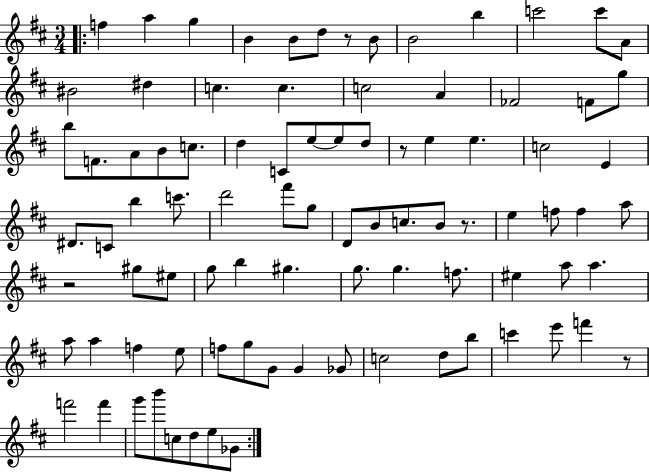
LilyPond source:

{
  \clef treble
  \numericTimeSignature
  \time 3/4
  \key d \major
  \repeat volta 2 { \bar ".|:" f''4 a''4 g''4 | b'4 b'8 d''8 r8 b'8 | b'2 b''4 | c'''2 c'''8 a'8 | \break bis'2 dis''4 | c''4. c''4. | c''2 a'4 | fes'2 f'8 g''8 | \break b''8 f'8. a'8 b'8 c''8. | d''4 c'8 e''8~ e''8 d''8 | r8 e''4 e''4. | c''2 e'4 | \break dis'8. c'8 b''4 c'''8. | d'''2 fis'''8 g''8 | d'8 b'8 c''8. b'8 r8. | e''4 f''8 f''4 a''8 | \break r2 gis''8 eis''8 | g''8 b''4 gis''4. | g''8. g''4. f''8. | eis''4 a''8 a''4. | \break a''8 a''4 f''4 e''8 | f''8 g''8 g'8 g'4 ges'8 | c''2 d''8 b''8 | c'''4 e'''8 f'''4 r8 | \break f'''2 f'''4 | g'''8 b'''8 c''8 d''8 e''8 ges'8 | }
}